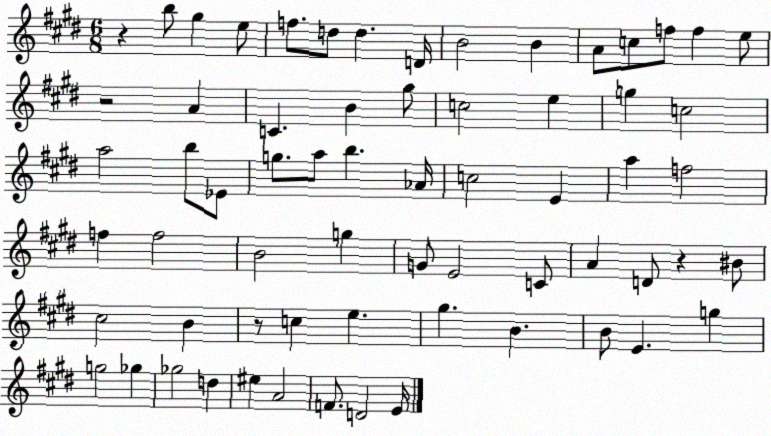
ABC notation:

X:1
T:
M:6/8
L:1/8
K:E
z2 b g2 e | =f3/2 =d =d3 =D/2 | B4 B2 | A =c =f =f2 e |
z4 A2 | =C3 B2 g | =c4 e2 | =g2 =c4 |
a4 b _E | =g3/2 a b3 _A/2 | =c4 E2 | a2 =f4 |
=f2 =f4 | B4 =g2 | =G E4 =C | A2 =D z2 ^B |
c4 B2 | z =c2 e3 | g3 B3 | B E3 =g2 |
=g4 _g2 | _g4 =d2 | ^e2 A4 | =F3/2 =D4 E/2 |]